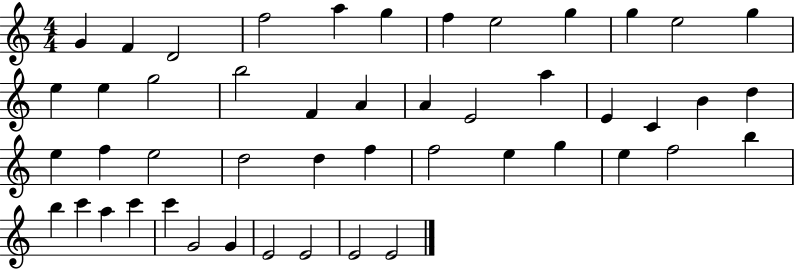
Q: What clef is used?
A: treble